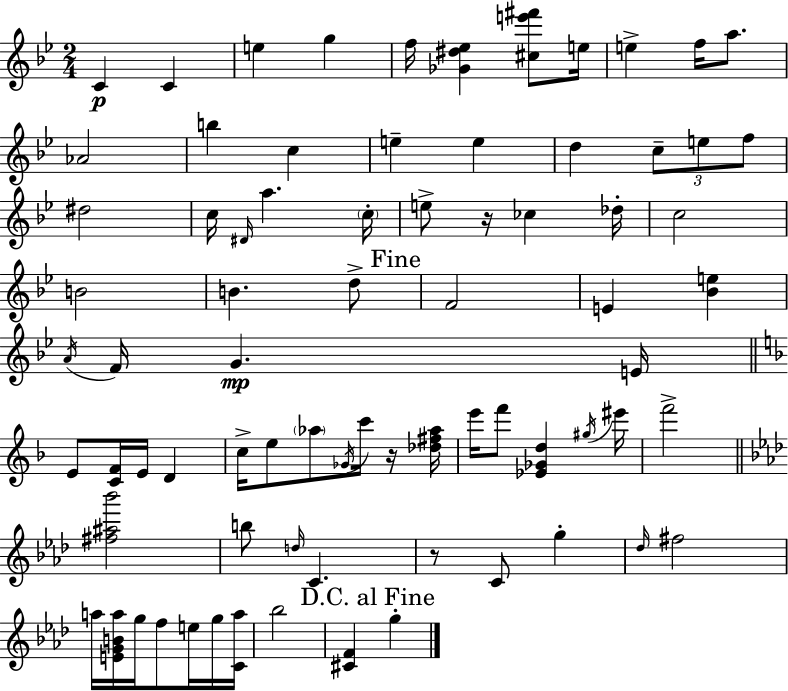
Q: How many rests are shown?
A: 3